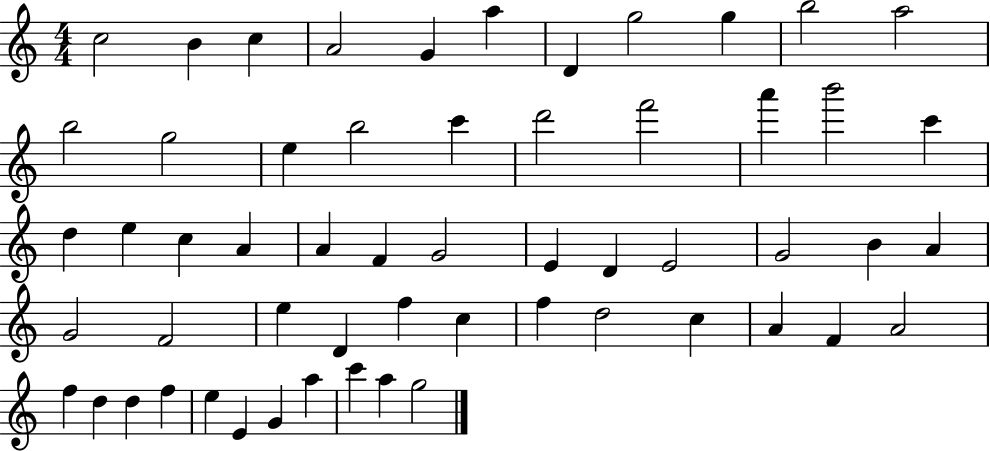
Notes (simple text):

C5/h B4/q C5/q A4/h G4/q A5/q D4/q G5/h G5/q B5/h A5/h B5/h G5/h E5/q B5/h C6/q D6/h F6/h A6/q B6/h C6/q D5/q E5/q C5/q A4/q A4/q F4/q G4/h E4/q D4/q E4/h G4/h B4/q A4/q G4/h F4/h E5/q D4/q F5/q C5/q F5/q D5/h C5/q A4/q F4/q A4/h F5/q D5/q D5/q F5/q E5/q E4/q G4/q A5/q C6/q A5/q G5/h